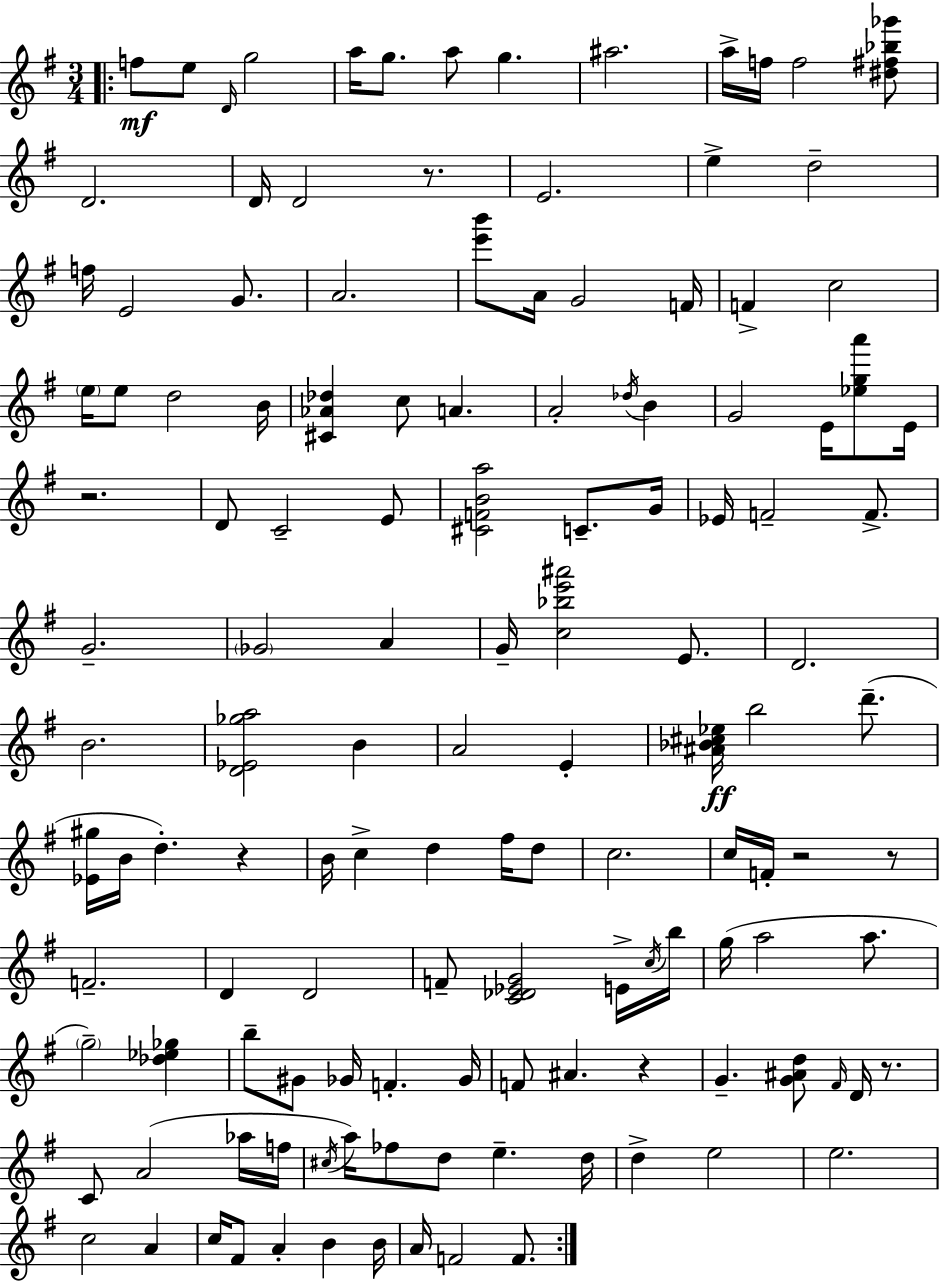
{
  \clef treble
  \numericTimeSignature
  \time 3/4
  \key e \minor
  \repeat volta 2 { \bar ".|:" f''8\mf e''8 \grace { d'16 } g''2 | a''16 g''8. a''8 g''4. | ais''2. | a''16-> f''16 f''2 <dis'' fis'' bes'' ges'''>8 | \break d'2. | d'16 d'2 r8. | e'2. | e''4-> d''2-- | \break f''16 e'2 g'8. | a'2. | <e''' b'''>8 a'16 g'2 f'16 | f'4-> c''2 | \break \parenthesize e''16 e''8 d''2 b'16 | <cis' aes' des''>4 c''8 a'4. | a'2-. \acciaccatura { des''16 } b'4 | g'2 e'16 <ees'' g'' a'''>8 e'16 | \break r2. | d'8 c'2-- e'8 | <cis' f' b' a''>2 c'8.-- g'16 | ees'16 f'2-- f'8.-> | \break g'2.-- | \parenthesize ges'2 a'4 | g'16-- <c'' bes'' e''' ais'''>2 e'8. | d'2. | \break b'2. | <d' ees' ges'' a''>2 b'4 | a'2 e'4-. | <ais' bes' cis'' ees''>16\ff b''2 d'''8.--( | \break <ees' gis''>16 b'16 d''4.-.) r4 | b'16 c''4-> d''4 fis''16 d''8 | c''2. | c''16 f'16-. r2 r8 | \break f'2.-- | d'4 d'2 | f'8-- <c' des' ees' g'>2 e'16-> \acciaccatura { c''16 } b''16 | g''16( a''2 a''8. | \break \parenthesize g''2--) <des'' ees'' ges''>4 | b''8-- gis'8 ges'16 f'4.-. ges'16 | f'8 ais'4. r4 | g'4.-- <g' ais' d''>8 \grace { fis'16 } d'16 r8. | \break c'8 a'2( aes''16 f''16 | \acciaccatura { cis''16 }) a''16 fes''8 d''8 e''4.-- d''16 | d''4-> e''2 | e''2. | \break c''2 a'4 | c''16 fis'8 a'4-. b'4 b'16 | a'16 f'2 f'8. | }
}